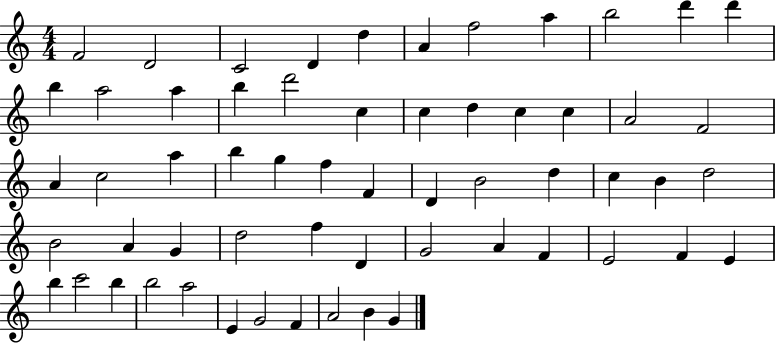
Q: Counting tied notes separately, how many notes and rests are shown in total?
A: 59